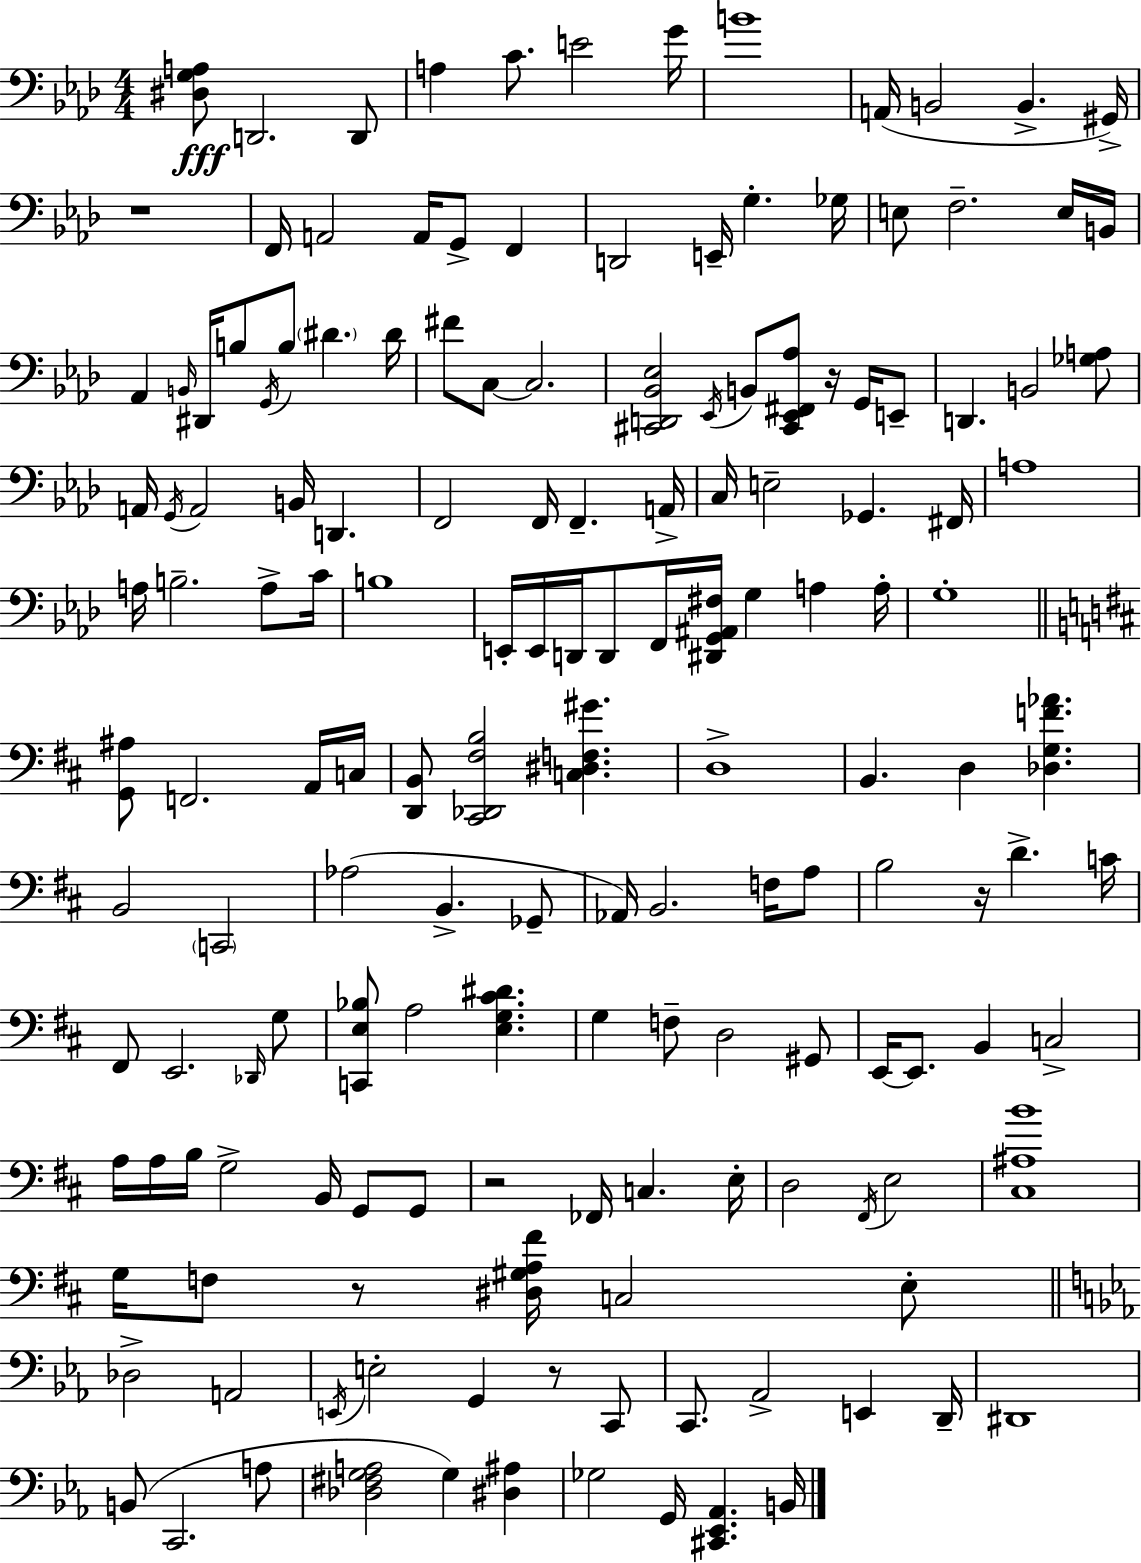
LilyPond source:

{
  \clef bass
  \numericTimeSignature
  \time 4/4
  \key f \minor
  <dis g a>8\fff d,2. d,8 | a4 c'8. e'2 g'16 | b'1 | a,16( b,2 b,4.-> gis,16->) | \break r1 | f,16 a,2 a,16 g,8-> f,4 | d,2 e,16-- g4.-. ges16 | e8 f2.-- e16 b,16 | \break aes,4 \grace { b,16 } dis,16 b8 \acciaccatura { g,16 } b8 \parenthesize dis'4. dis'16 | fis'8 c8~ c2. | <cis, d, bes, ees>2 \acciaccatura { ees,16 } b,8 <cis, ees, fis, aes>8 r16 g,16 e,8-- | d,4. b,2 <ges a>8 | \break a,16 \acciaccatura { g,16 } a,2 b,16 d,4. | f,2 f,16 f,4.-- a,16-> | c16 e2-- ges,4. fis,16 | a1 | \break a16 b2.-- a8-> c'16 | b1 | e,16-. e,16 d,16 d,8 f,16 <dis, g, ais, fis>16 g4 a4 a16-. | g1-. | \break \bar "||" \break \key d \major <g, ais>8 f,2. a,16 c16 | <d, b,>8 <cis, des, fis b>2 <c dis f gis'>4. | d1-> | b,4. d4 <des g f' aes'>4. | \break b,2 \parenthesize c,2 | aes2( b,4.-> ges,8-- | aes,16) b,2. f16 a8 | b2 r16 d'4.-> c'16 | \break fis,8 e,2. \grace { des,16 } g8 | <c, e bes>8 a2 <e g cis' dis'>4. | g4 f8-- d2 gis,8 | e,16~ e,8. b,4 c2-> | \break a16 a16 b16 g2-> b,16 g,8 g,8 | r2 fes,16 c4. e16-. | d2 \acciaccatura { fis,16 } e2 | <cis ais b'>1 | \break g16 f8 r8 <dis gis a fis'>16 c2 e8-. | \bar "||" \break \key ees \major des2-> a,2 | \acciaccatura { e,16 } e2-. g,4 r8 c,8 | c,8. aes,2-> e,4 d,16-- | dis,1 | \break b,8( c,2. a8 | <des fis g a>2 g4) <dis ais>4 | ges2 g,16 <cis, ees, aes,>4. b,16 | \bar "|."
}